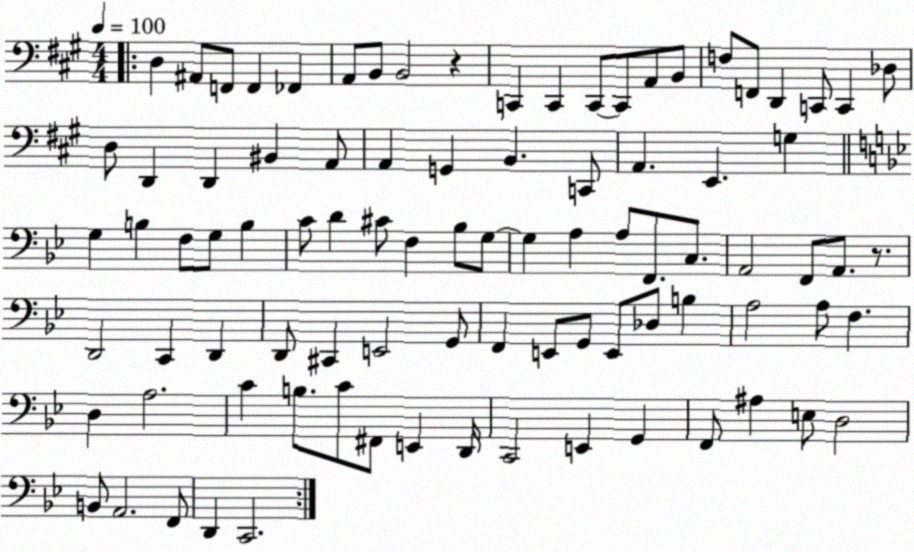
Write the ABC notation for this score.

X:1
T:
M:4/4
L:1/8
Q:1/4=100
K:A clef=bass
|: D,2 ^A,, =F,, =F,,2 _F,,2 | A,, B,, B,,4 z2 | =C,,2 =C,,2 =C,,- =C,, A,, B,, | =F, =F,, D,,2 =C,, =C,,2 _D, |
D, D,,2 D,,2 ^B,,2 A,, | A,,2 =G,,2 B,,3 =C,, | A,,3 E,,3 =G,2 ||
K:Gm clef=bass
G,2 =B,2 F, G, =B,2 | C D2 ^C F,2 B, G,- | G,2 A,2 A, F,,3/2 C,3/2 | A,,4 F,, A,,3/2 z3/2 |
D,,4 C,,2 D,,2 | D,, ^C,,2 =E,,4 G,, | F,,2 =E,, G,, =E,, _D, =B,2 | A,4 A, F,3 |
D,2 A,6 | C2 =B,3/2 C ^F,, =E,,2 D,,/2 | C,,4 =E,,2 G,,2 | F,, ^A,2 =E, D,4 |
=B,, A,,6 F,, | D,,2 C,,6 :|